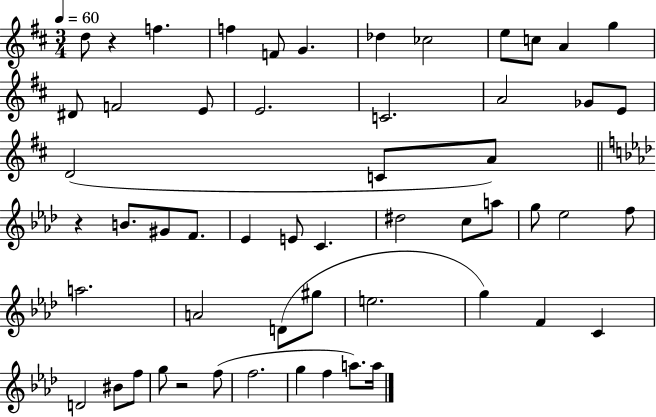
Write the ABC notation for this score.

X:1
T:
M:3/4
L:1/8
Q:1/4=60
K:D
d z2 =f3 | =f2 =F G3 | _d2 _c4 | e =c A2 g2 |
^D =F4 E | E6 | =C6 | A4 _G E |
(D4 =C A) ||
K:Fm
z2 =B3/2 ^G F3/2 | E2 =E C3 | ^d4 c =a | g e4 f |
=a6 | =A4 (=D ^g | =e6 | g2) F2 C2 |
=D4 ^B f | g z4 (f | f6 | g2 f2 =a3/2) =a/2 |]